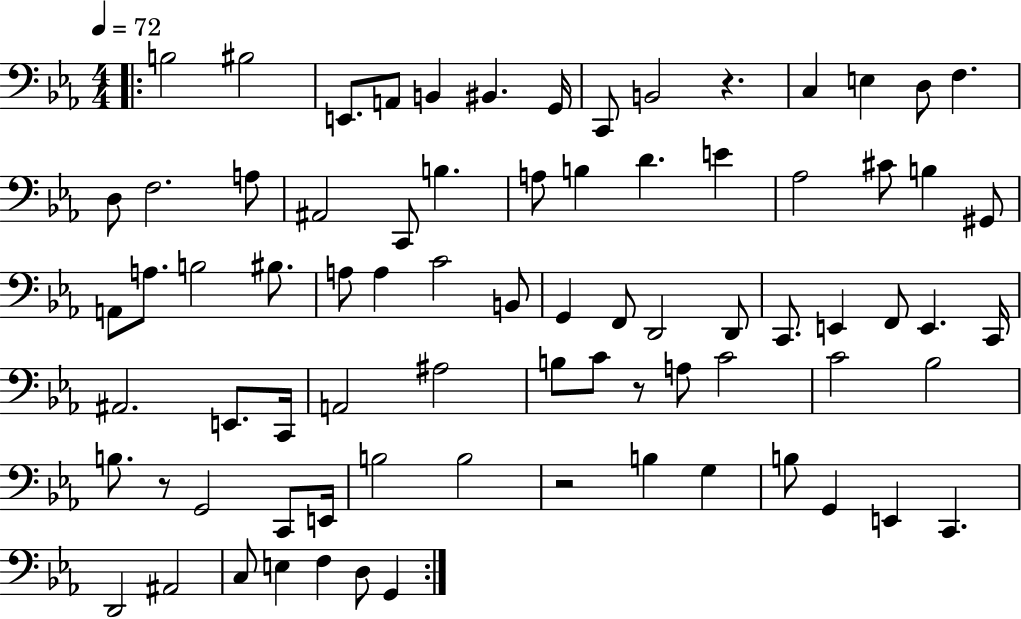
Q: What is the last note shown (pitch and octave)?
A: G2